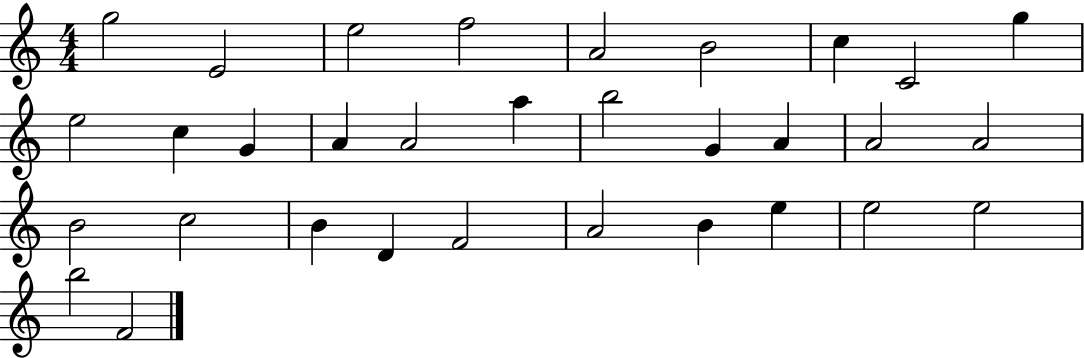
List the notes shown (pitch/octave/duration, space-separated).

G5/h E4/h E5/h F5/h A4/h B4/h C5/q C4/h G5/q E5/h C5/q G4/q A4/q A4/h A5/q B5/h G4/q A4/q A4/h A4/h B4/h C5/h B4/q D4/q F4/h A4/h B4/q E5/q E5/h E5/h B5/h F4/h